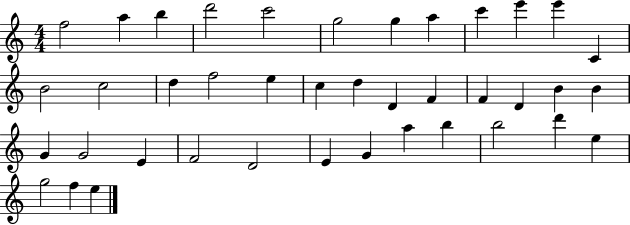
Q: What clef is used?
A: treble